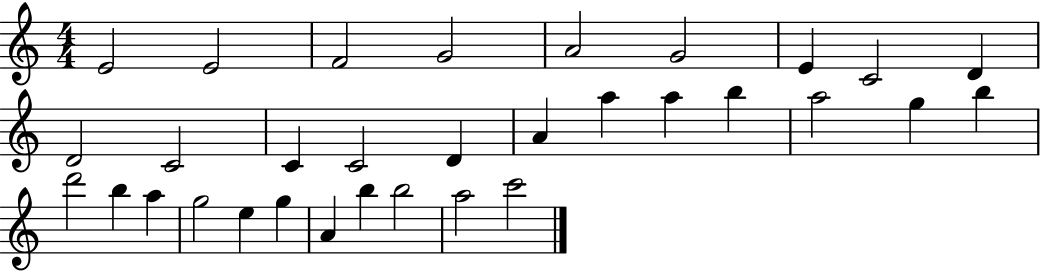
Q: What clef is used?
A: treble